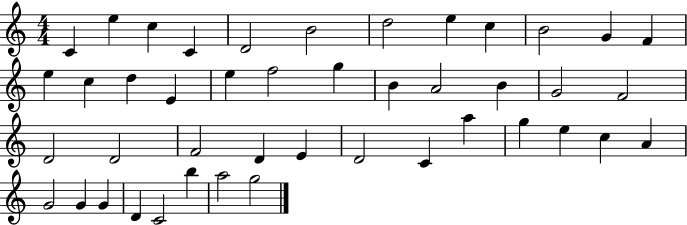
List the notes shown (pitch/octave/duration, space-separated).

C4/q E5/q C5/q C4/q D4/h B4/h D5/h E5/q C5/q B4/h G4/q F4/q E5/q C5/q D5/q E4/q E5/q F5/h G5/q B4/q A4/h B4/q G4/h F4/h D4/h D4/h F4/h D4/q E4/q D4/h C4/q A5/q G5/q E5/q C5/q A4/q G4/h G4/q G4/q D4/q C4/h B5/q A5/h G5/h